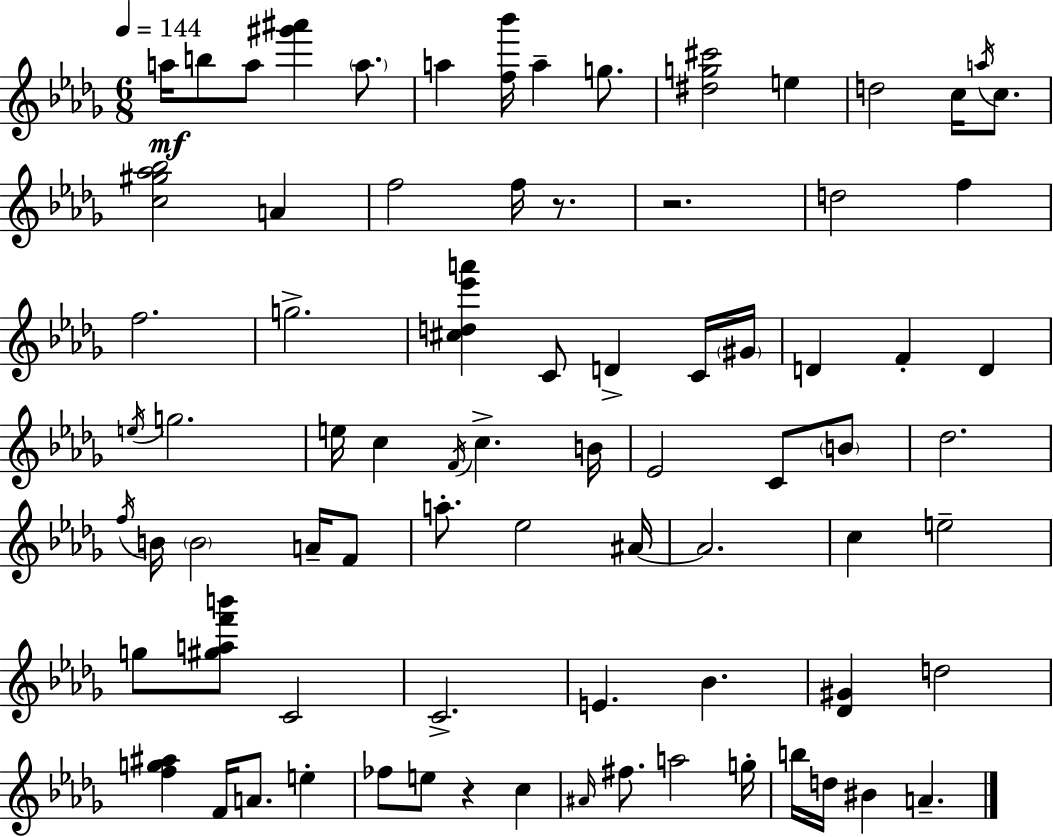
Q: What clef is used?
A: treble